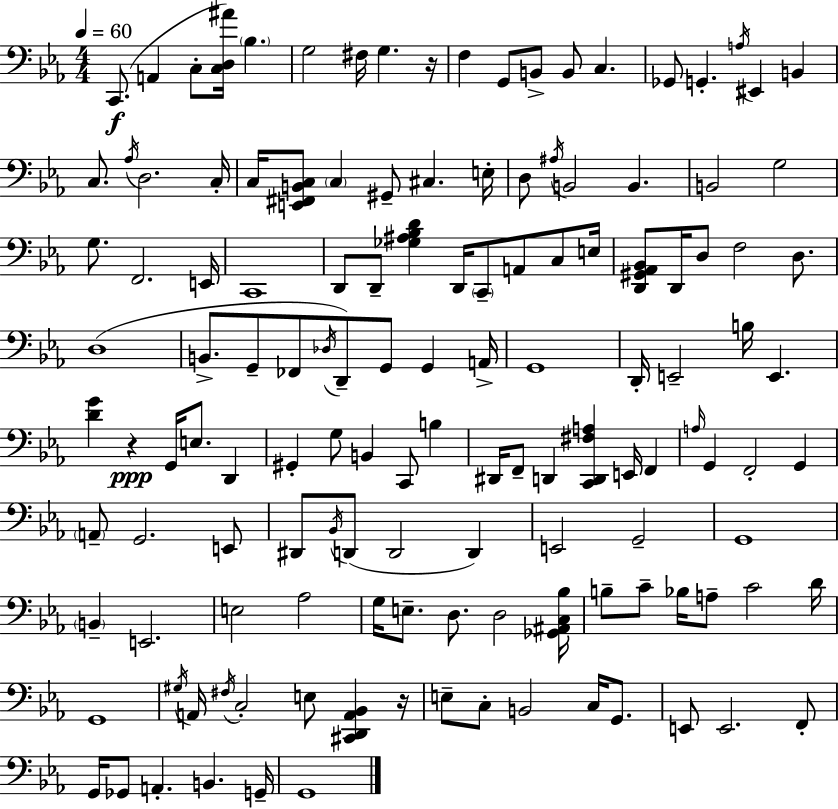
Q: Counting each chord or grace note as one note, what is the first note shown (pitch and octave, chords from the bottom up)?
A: C2